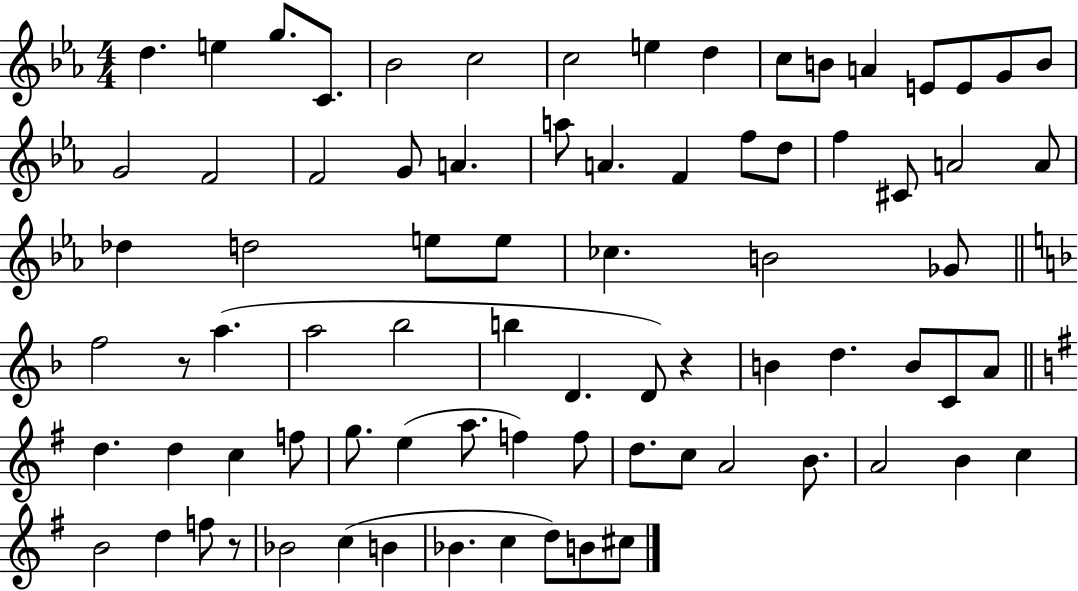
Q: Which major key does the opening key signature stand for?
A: Eb major